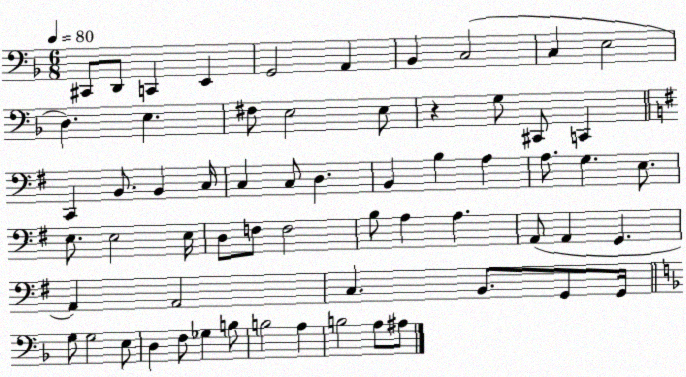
X:1
T:
M:6/8
L:1/8
Q:1/4=80
K:F clef=bass
^C,, D,, =C,,2 E,,2 | G,,4 A,,2 | B,,2 (C,4 | C,2 E,4 |
D,3) E,3 | ^F, E,4 E, | z2 G, ^C,, =C,,2 ||
K:G clef=bass
C,,2 B,,3/2 B,,2 C,/2 | C,2 C, D,3 | B,,2 B,2 A,2 | A,3/2 G,3 E,3/2 |
E,3/2 E,4 E,/2 | D, =F, =F,4 | B, A,2 A,3 | (A,, A,,2 G,,3 |
A,,2) A,,4 | C,3 B,,3/2 G,, G,,/2 ||
K:F clef=bass
G, G,4 E, | D,2 F, _G,2 =B, | =B,4 A,2 | =B,4 A, ^A, |]